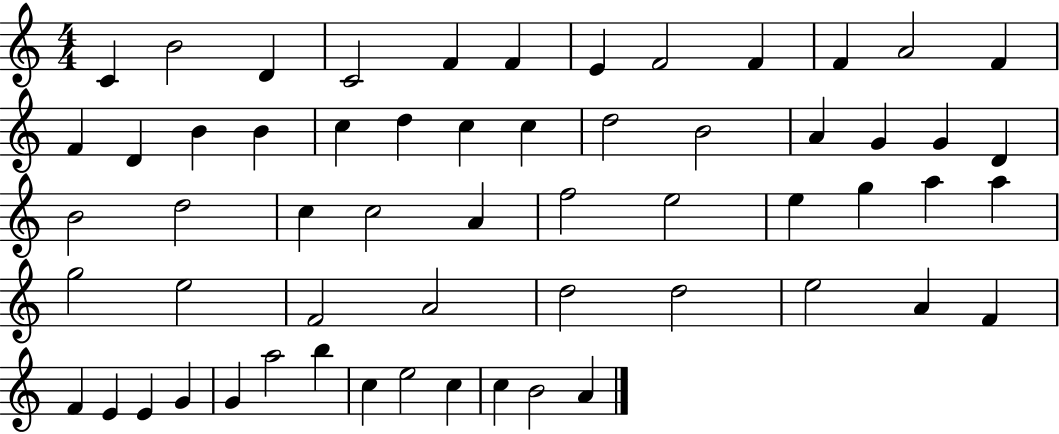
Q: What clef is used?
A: treble